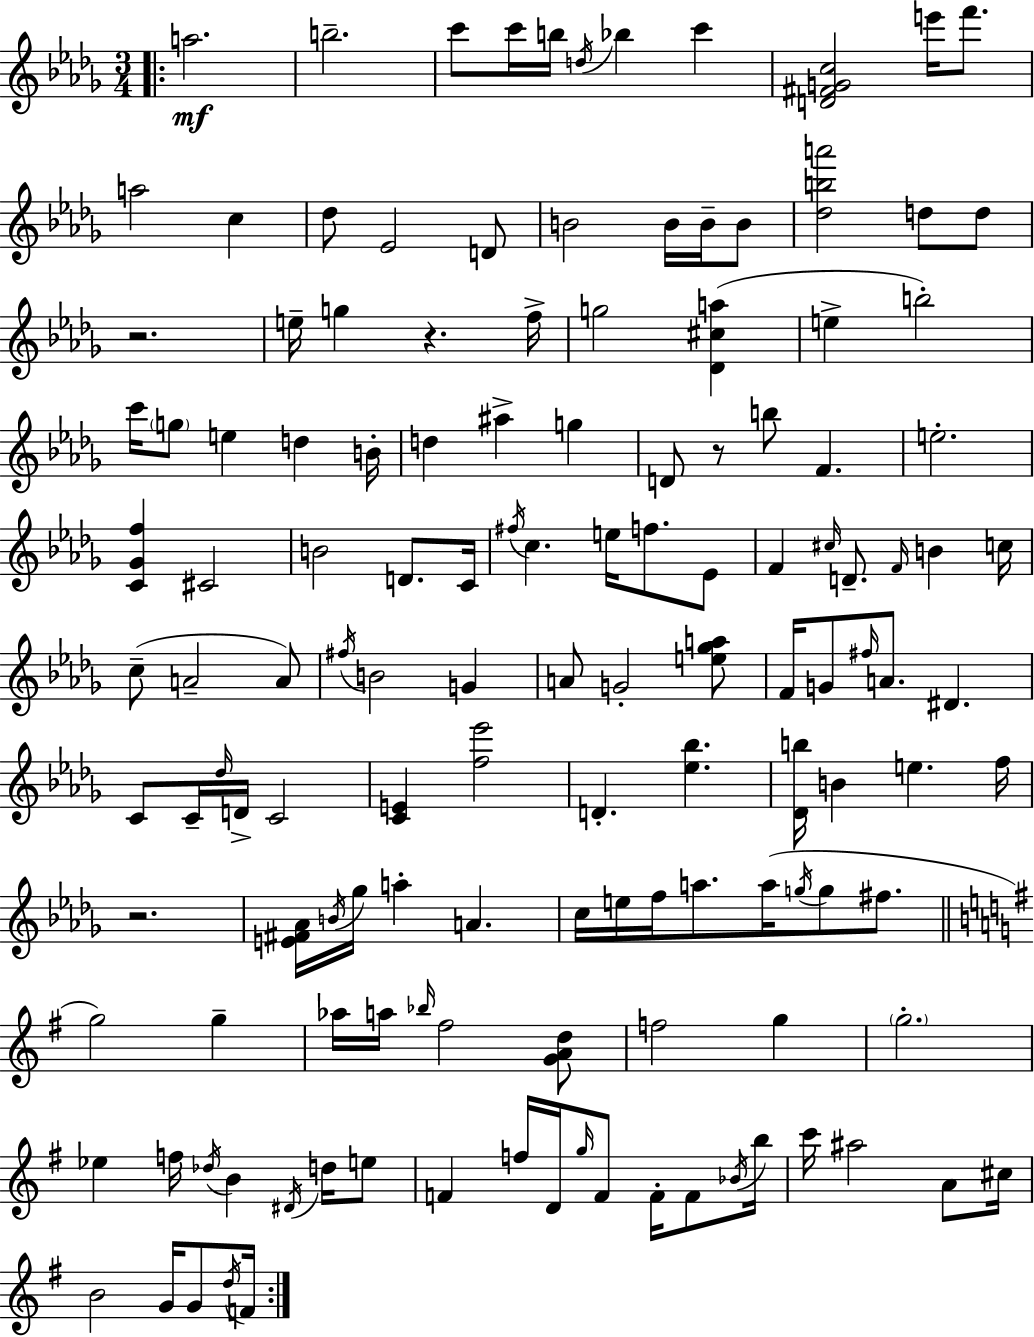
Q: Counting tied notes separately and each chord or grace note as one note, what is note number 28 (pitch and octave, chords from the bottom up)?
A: [Db4,C#5,A5]